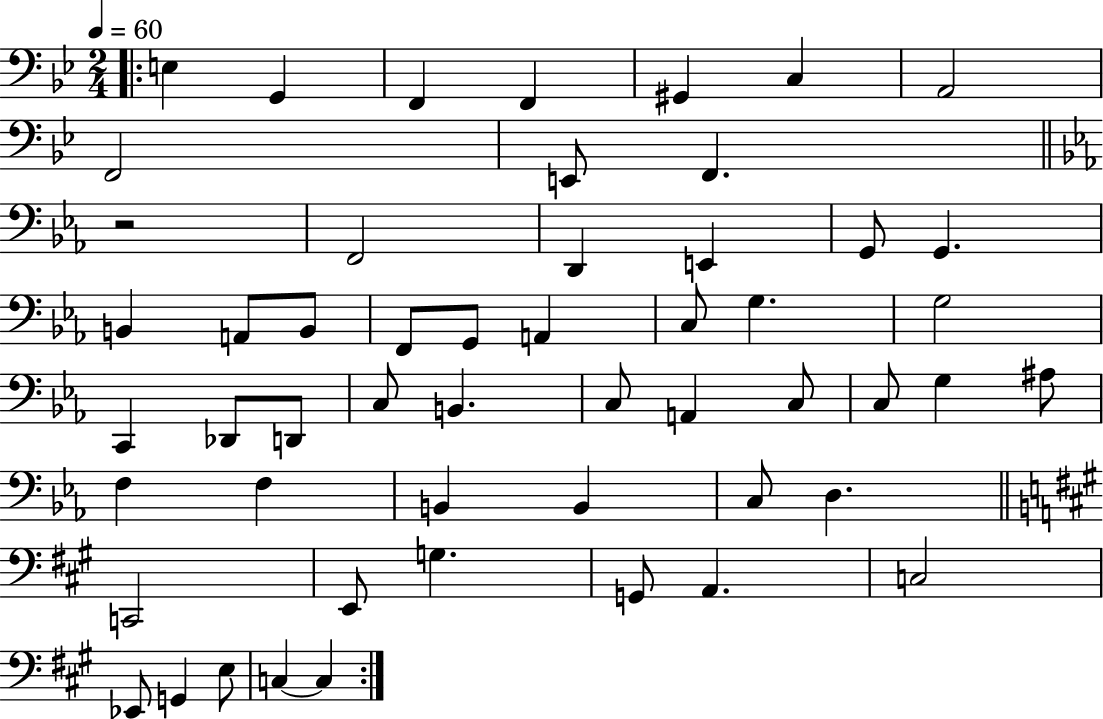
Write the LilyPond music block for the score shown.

{
  \clef bass
  \numericTimeSignature
  \time 2/4
  \key bes \major
  \tempo 4 = 60
  \repeat volta 2 { \bar ".|:" e4 g,4 | f,4 f,4 | gis,4 c4 | a,2 | \break f,2 | e,8 f,4. | \bar "||" \break \key c \minor r2 | f,2 | d,4 e,4 | g,8 g,4. | \break b,4 a,8 b,8 | f,8 g,8 a,4 | c8 g4. | g2 | \break c,4 des,8 d,8 | c8 b,4. | c8 a,4 c8 | c8 g4 ais8 | \break f4 f4 | b,4 b,4 | c8 d4. | \bar "||" \break \key a \major c,2 | e,8 g4. | g,8 a,4. | c2 | \break ees,8 g,4 e8 | c4~ c4 | }
}